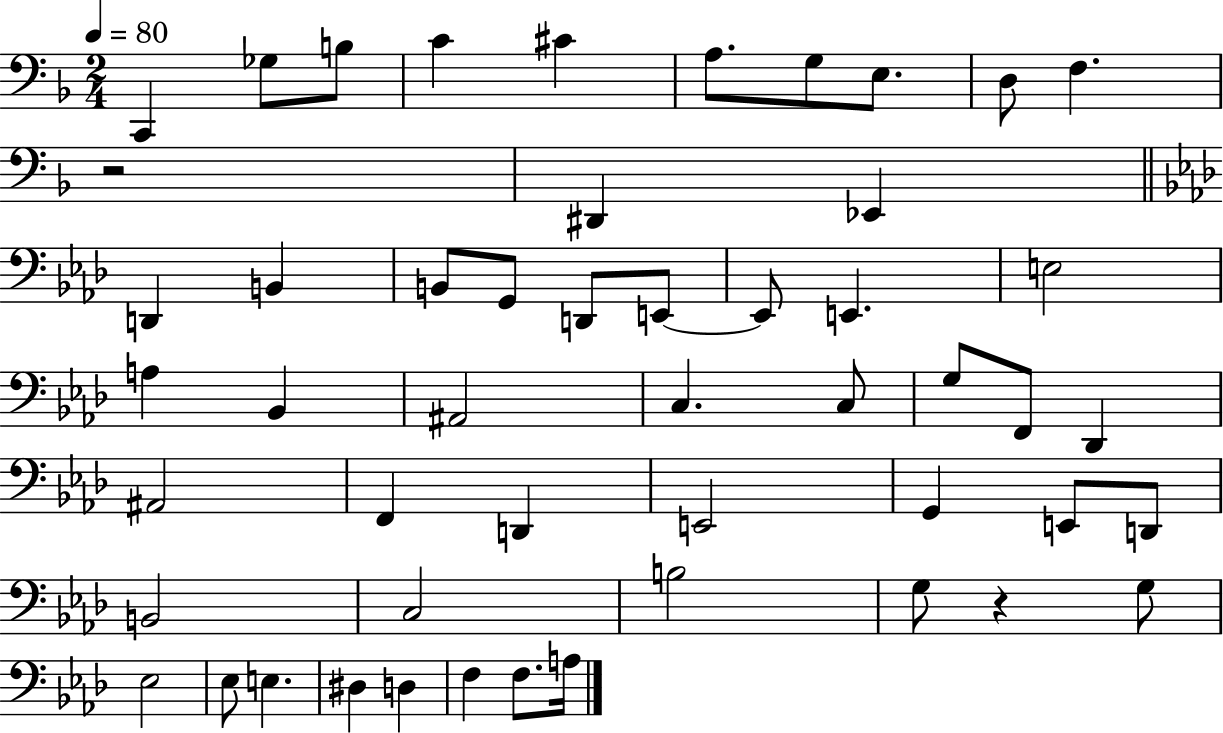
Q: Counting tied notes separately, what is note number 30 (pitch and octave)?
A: A#2